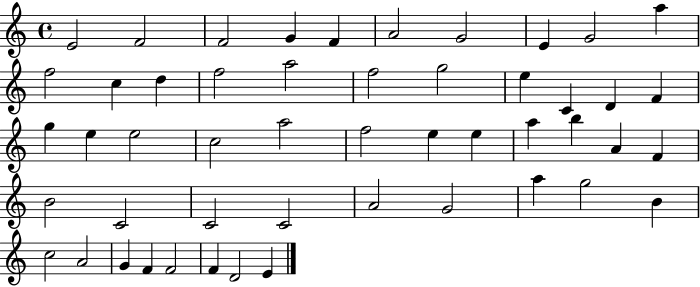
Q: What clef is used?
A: treble